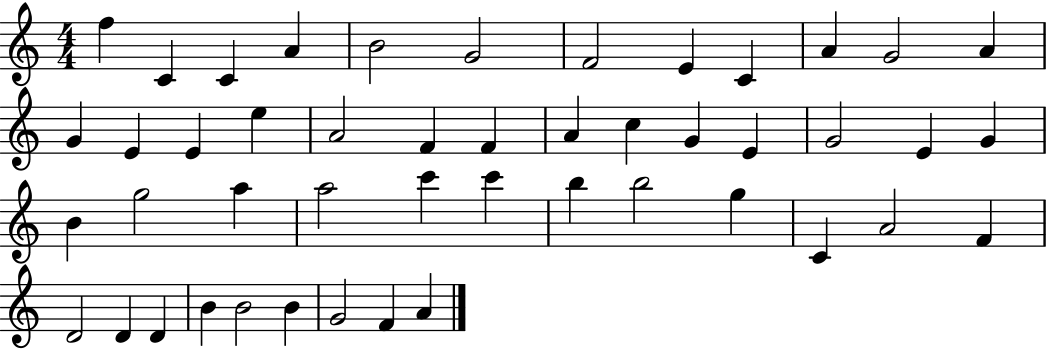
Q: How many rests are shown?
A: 0